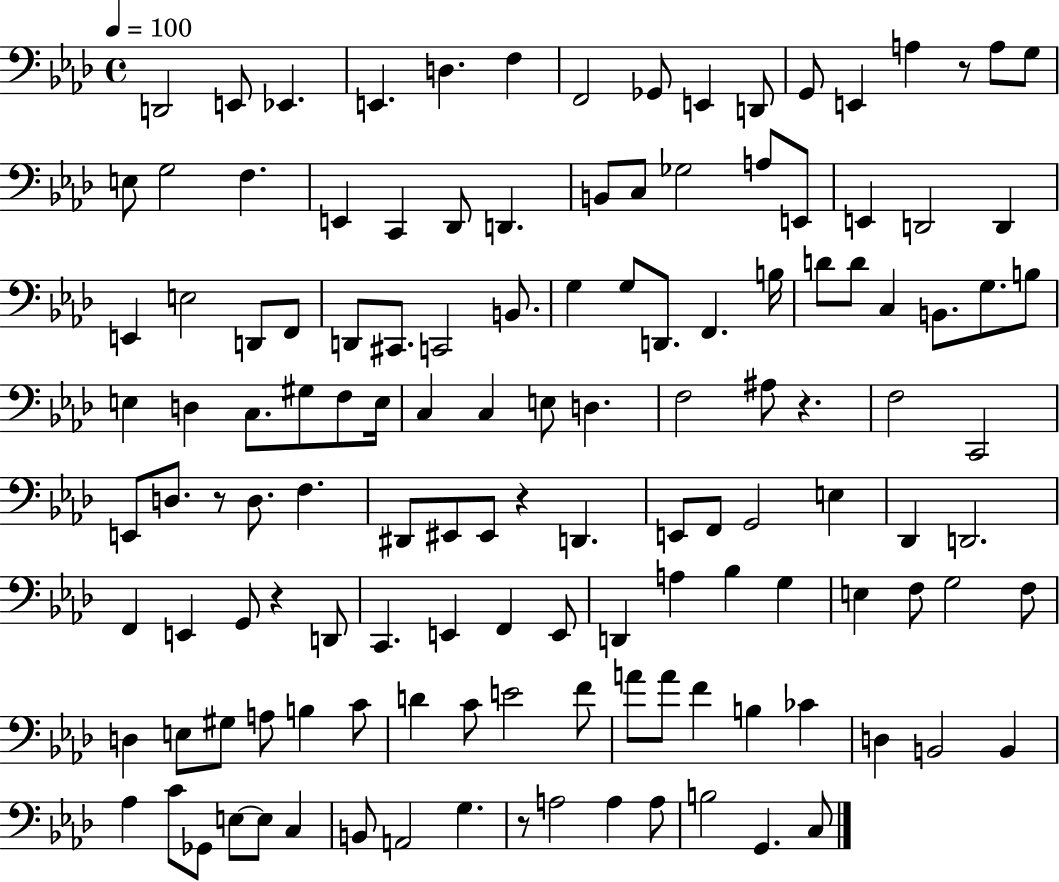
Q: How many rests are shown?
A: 6